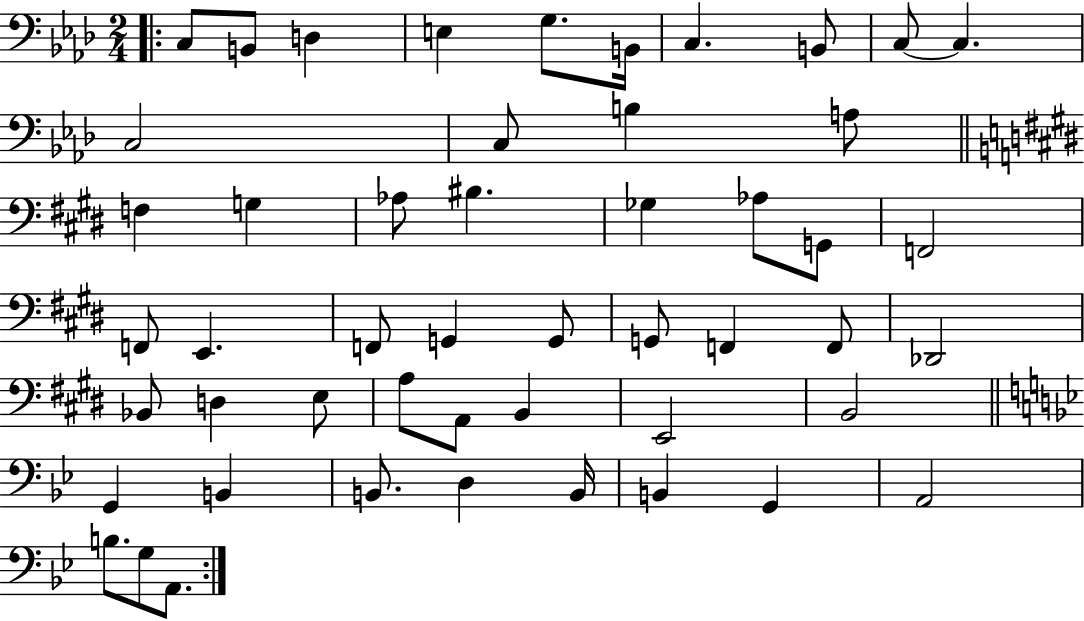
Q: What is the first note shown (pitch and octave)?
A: C3